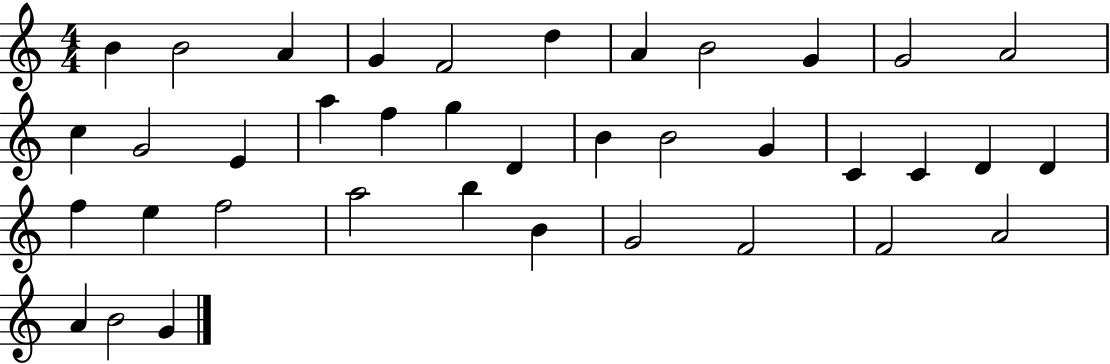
B4/q B4/h A4/q G4/q F4/h D5/q A4/q B4/h G4/q G4/h A4/h C5/q G4/h E4/q A5/q F5/q G5/q D4/q B4/q B4/h G4/q C4/q C4/q D4/q D4/q F5/q E5/q F5/h A5/h B5/q B4/q G4/h F4/h F4/h A4/h A4/q B4/h G4/q